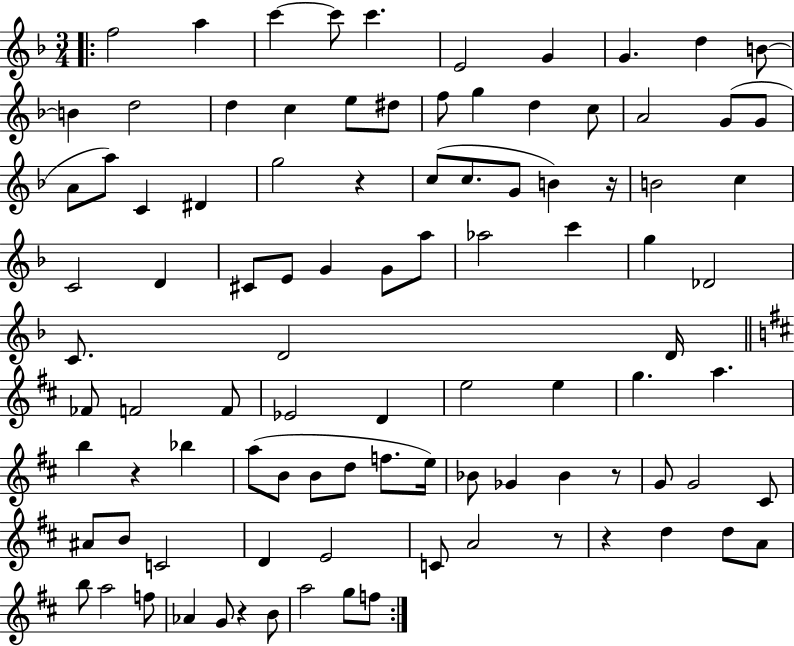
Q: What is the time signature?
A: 3/4